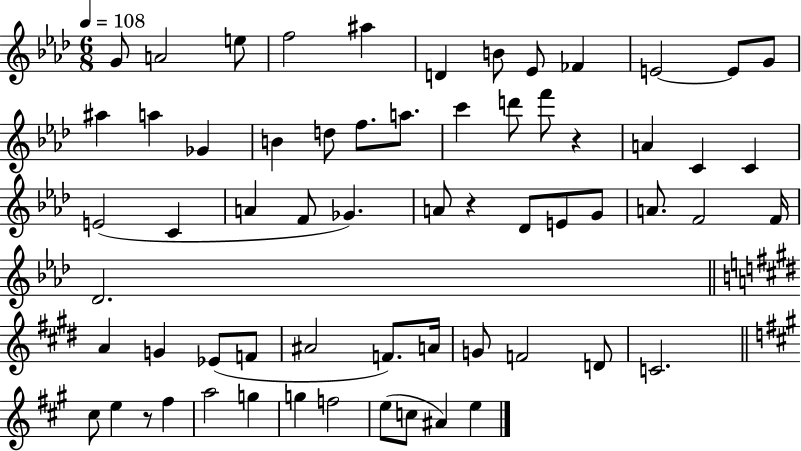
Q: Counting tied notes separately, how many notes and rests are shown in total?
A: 63